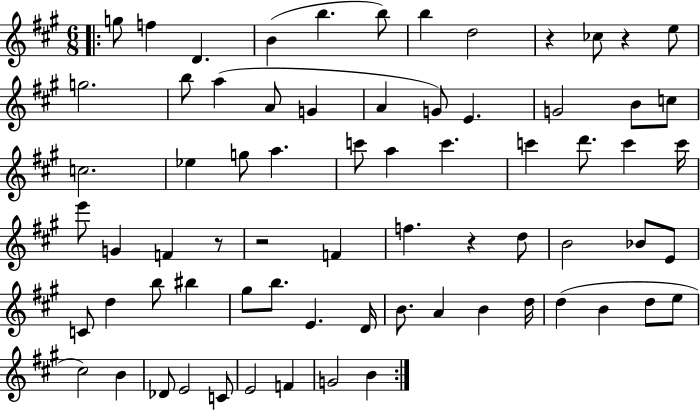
{
  \clef treble
  \numericTimeSignature
  \time 6/8
  \key a \major
  \repeat volta 2 { \bar ".|:" g''8 f''4 d'4. | b'4( b''4. b''8) | b''4 d''2 | r4 ces''8 r4 e''8 | \break g''2. | b''8 a''4( a'8 g'4 | a'4 g'8) e'4. | g'2 b'8 c''8 | \break c''2. | ees''4 g''8 a''4. | c'''8 a''4 c'''4. | c'''4 d'''8. c'''4 c'''16 | \break e'''8 g'4 f'4 r8 | r2 f'4 | f''4. r4 d''8 | b'2 bes'8 e'8 | \break c'8 d''4 b''8 bis''4 | gis''8 b''8. e'4. d'16 | b'8. a'4 b'4 d''16 | d''4( b'4 d''8 e''8 | \break cis''2) b'4 | des'8 e'2 c'8 | e'2 f'4 | g'2 b'4 | \break }
}